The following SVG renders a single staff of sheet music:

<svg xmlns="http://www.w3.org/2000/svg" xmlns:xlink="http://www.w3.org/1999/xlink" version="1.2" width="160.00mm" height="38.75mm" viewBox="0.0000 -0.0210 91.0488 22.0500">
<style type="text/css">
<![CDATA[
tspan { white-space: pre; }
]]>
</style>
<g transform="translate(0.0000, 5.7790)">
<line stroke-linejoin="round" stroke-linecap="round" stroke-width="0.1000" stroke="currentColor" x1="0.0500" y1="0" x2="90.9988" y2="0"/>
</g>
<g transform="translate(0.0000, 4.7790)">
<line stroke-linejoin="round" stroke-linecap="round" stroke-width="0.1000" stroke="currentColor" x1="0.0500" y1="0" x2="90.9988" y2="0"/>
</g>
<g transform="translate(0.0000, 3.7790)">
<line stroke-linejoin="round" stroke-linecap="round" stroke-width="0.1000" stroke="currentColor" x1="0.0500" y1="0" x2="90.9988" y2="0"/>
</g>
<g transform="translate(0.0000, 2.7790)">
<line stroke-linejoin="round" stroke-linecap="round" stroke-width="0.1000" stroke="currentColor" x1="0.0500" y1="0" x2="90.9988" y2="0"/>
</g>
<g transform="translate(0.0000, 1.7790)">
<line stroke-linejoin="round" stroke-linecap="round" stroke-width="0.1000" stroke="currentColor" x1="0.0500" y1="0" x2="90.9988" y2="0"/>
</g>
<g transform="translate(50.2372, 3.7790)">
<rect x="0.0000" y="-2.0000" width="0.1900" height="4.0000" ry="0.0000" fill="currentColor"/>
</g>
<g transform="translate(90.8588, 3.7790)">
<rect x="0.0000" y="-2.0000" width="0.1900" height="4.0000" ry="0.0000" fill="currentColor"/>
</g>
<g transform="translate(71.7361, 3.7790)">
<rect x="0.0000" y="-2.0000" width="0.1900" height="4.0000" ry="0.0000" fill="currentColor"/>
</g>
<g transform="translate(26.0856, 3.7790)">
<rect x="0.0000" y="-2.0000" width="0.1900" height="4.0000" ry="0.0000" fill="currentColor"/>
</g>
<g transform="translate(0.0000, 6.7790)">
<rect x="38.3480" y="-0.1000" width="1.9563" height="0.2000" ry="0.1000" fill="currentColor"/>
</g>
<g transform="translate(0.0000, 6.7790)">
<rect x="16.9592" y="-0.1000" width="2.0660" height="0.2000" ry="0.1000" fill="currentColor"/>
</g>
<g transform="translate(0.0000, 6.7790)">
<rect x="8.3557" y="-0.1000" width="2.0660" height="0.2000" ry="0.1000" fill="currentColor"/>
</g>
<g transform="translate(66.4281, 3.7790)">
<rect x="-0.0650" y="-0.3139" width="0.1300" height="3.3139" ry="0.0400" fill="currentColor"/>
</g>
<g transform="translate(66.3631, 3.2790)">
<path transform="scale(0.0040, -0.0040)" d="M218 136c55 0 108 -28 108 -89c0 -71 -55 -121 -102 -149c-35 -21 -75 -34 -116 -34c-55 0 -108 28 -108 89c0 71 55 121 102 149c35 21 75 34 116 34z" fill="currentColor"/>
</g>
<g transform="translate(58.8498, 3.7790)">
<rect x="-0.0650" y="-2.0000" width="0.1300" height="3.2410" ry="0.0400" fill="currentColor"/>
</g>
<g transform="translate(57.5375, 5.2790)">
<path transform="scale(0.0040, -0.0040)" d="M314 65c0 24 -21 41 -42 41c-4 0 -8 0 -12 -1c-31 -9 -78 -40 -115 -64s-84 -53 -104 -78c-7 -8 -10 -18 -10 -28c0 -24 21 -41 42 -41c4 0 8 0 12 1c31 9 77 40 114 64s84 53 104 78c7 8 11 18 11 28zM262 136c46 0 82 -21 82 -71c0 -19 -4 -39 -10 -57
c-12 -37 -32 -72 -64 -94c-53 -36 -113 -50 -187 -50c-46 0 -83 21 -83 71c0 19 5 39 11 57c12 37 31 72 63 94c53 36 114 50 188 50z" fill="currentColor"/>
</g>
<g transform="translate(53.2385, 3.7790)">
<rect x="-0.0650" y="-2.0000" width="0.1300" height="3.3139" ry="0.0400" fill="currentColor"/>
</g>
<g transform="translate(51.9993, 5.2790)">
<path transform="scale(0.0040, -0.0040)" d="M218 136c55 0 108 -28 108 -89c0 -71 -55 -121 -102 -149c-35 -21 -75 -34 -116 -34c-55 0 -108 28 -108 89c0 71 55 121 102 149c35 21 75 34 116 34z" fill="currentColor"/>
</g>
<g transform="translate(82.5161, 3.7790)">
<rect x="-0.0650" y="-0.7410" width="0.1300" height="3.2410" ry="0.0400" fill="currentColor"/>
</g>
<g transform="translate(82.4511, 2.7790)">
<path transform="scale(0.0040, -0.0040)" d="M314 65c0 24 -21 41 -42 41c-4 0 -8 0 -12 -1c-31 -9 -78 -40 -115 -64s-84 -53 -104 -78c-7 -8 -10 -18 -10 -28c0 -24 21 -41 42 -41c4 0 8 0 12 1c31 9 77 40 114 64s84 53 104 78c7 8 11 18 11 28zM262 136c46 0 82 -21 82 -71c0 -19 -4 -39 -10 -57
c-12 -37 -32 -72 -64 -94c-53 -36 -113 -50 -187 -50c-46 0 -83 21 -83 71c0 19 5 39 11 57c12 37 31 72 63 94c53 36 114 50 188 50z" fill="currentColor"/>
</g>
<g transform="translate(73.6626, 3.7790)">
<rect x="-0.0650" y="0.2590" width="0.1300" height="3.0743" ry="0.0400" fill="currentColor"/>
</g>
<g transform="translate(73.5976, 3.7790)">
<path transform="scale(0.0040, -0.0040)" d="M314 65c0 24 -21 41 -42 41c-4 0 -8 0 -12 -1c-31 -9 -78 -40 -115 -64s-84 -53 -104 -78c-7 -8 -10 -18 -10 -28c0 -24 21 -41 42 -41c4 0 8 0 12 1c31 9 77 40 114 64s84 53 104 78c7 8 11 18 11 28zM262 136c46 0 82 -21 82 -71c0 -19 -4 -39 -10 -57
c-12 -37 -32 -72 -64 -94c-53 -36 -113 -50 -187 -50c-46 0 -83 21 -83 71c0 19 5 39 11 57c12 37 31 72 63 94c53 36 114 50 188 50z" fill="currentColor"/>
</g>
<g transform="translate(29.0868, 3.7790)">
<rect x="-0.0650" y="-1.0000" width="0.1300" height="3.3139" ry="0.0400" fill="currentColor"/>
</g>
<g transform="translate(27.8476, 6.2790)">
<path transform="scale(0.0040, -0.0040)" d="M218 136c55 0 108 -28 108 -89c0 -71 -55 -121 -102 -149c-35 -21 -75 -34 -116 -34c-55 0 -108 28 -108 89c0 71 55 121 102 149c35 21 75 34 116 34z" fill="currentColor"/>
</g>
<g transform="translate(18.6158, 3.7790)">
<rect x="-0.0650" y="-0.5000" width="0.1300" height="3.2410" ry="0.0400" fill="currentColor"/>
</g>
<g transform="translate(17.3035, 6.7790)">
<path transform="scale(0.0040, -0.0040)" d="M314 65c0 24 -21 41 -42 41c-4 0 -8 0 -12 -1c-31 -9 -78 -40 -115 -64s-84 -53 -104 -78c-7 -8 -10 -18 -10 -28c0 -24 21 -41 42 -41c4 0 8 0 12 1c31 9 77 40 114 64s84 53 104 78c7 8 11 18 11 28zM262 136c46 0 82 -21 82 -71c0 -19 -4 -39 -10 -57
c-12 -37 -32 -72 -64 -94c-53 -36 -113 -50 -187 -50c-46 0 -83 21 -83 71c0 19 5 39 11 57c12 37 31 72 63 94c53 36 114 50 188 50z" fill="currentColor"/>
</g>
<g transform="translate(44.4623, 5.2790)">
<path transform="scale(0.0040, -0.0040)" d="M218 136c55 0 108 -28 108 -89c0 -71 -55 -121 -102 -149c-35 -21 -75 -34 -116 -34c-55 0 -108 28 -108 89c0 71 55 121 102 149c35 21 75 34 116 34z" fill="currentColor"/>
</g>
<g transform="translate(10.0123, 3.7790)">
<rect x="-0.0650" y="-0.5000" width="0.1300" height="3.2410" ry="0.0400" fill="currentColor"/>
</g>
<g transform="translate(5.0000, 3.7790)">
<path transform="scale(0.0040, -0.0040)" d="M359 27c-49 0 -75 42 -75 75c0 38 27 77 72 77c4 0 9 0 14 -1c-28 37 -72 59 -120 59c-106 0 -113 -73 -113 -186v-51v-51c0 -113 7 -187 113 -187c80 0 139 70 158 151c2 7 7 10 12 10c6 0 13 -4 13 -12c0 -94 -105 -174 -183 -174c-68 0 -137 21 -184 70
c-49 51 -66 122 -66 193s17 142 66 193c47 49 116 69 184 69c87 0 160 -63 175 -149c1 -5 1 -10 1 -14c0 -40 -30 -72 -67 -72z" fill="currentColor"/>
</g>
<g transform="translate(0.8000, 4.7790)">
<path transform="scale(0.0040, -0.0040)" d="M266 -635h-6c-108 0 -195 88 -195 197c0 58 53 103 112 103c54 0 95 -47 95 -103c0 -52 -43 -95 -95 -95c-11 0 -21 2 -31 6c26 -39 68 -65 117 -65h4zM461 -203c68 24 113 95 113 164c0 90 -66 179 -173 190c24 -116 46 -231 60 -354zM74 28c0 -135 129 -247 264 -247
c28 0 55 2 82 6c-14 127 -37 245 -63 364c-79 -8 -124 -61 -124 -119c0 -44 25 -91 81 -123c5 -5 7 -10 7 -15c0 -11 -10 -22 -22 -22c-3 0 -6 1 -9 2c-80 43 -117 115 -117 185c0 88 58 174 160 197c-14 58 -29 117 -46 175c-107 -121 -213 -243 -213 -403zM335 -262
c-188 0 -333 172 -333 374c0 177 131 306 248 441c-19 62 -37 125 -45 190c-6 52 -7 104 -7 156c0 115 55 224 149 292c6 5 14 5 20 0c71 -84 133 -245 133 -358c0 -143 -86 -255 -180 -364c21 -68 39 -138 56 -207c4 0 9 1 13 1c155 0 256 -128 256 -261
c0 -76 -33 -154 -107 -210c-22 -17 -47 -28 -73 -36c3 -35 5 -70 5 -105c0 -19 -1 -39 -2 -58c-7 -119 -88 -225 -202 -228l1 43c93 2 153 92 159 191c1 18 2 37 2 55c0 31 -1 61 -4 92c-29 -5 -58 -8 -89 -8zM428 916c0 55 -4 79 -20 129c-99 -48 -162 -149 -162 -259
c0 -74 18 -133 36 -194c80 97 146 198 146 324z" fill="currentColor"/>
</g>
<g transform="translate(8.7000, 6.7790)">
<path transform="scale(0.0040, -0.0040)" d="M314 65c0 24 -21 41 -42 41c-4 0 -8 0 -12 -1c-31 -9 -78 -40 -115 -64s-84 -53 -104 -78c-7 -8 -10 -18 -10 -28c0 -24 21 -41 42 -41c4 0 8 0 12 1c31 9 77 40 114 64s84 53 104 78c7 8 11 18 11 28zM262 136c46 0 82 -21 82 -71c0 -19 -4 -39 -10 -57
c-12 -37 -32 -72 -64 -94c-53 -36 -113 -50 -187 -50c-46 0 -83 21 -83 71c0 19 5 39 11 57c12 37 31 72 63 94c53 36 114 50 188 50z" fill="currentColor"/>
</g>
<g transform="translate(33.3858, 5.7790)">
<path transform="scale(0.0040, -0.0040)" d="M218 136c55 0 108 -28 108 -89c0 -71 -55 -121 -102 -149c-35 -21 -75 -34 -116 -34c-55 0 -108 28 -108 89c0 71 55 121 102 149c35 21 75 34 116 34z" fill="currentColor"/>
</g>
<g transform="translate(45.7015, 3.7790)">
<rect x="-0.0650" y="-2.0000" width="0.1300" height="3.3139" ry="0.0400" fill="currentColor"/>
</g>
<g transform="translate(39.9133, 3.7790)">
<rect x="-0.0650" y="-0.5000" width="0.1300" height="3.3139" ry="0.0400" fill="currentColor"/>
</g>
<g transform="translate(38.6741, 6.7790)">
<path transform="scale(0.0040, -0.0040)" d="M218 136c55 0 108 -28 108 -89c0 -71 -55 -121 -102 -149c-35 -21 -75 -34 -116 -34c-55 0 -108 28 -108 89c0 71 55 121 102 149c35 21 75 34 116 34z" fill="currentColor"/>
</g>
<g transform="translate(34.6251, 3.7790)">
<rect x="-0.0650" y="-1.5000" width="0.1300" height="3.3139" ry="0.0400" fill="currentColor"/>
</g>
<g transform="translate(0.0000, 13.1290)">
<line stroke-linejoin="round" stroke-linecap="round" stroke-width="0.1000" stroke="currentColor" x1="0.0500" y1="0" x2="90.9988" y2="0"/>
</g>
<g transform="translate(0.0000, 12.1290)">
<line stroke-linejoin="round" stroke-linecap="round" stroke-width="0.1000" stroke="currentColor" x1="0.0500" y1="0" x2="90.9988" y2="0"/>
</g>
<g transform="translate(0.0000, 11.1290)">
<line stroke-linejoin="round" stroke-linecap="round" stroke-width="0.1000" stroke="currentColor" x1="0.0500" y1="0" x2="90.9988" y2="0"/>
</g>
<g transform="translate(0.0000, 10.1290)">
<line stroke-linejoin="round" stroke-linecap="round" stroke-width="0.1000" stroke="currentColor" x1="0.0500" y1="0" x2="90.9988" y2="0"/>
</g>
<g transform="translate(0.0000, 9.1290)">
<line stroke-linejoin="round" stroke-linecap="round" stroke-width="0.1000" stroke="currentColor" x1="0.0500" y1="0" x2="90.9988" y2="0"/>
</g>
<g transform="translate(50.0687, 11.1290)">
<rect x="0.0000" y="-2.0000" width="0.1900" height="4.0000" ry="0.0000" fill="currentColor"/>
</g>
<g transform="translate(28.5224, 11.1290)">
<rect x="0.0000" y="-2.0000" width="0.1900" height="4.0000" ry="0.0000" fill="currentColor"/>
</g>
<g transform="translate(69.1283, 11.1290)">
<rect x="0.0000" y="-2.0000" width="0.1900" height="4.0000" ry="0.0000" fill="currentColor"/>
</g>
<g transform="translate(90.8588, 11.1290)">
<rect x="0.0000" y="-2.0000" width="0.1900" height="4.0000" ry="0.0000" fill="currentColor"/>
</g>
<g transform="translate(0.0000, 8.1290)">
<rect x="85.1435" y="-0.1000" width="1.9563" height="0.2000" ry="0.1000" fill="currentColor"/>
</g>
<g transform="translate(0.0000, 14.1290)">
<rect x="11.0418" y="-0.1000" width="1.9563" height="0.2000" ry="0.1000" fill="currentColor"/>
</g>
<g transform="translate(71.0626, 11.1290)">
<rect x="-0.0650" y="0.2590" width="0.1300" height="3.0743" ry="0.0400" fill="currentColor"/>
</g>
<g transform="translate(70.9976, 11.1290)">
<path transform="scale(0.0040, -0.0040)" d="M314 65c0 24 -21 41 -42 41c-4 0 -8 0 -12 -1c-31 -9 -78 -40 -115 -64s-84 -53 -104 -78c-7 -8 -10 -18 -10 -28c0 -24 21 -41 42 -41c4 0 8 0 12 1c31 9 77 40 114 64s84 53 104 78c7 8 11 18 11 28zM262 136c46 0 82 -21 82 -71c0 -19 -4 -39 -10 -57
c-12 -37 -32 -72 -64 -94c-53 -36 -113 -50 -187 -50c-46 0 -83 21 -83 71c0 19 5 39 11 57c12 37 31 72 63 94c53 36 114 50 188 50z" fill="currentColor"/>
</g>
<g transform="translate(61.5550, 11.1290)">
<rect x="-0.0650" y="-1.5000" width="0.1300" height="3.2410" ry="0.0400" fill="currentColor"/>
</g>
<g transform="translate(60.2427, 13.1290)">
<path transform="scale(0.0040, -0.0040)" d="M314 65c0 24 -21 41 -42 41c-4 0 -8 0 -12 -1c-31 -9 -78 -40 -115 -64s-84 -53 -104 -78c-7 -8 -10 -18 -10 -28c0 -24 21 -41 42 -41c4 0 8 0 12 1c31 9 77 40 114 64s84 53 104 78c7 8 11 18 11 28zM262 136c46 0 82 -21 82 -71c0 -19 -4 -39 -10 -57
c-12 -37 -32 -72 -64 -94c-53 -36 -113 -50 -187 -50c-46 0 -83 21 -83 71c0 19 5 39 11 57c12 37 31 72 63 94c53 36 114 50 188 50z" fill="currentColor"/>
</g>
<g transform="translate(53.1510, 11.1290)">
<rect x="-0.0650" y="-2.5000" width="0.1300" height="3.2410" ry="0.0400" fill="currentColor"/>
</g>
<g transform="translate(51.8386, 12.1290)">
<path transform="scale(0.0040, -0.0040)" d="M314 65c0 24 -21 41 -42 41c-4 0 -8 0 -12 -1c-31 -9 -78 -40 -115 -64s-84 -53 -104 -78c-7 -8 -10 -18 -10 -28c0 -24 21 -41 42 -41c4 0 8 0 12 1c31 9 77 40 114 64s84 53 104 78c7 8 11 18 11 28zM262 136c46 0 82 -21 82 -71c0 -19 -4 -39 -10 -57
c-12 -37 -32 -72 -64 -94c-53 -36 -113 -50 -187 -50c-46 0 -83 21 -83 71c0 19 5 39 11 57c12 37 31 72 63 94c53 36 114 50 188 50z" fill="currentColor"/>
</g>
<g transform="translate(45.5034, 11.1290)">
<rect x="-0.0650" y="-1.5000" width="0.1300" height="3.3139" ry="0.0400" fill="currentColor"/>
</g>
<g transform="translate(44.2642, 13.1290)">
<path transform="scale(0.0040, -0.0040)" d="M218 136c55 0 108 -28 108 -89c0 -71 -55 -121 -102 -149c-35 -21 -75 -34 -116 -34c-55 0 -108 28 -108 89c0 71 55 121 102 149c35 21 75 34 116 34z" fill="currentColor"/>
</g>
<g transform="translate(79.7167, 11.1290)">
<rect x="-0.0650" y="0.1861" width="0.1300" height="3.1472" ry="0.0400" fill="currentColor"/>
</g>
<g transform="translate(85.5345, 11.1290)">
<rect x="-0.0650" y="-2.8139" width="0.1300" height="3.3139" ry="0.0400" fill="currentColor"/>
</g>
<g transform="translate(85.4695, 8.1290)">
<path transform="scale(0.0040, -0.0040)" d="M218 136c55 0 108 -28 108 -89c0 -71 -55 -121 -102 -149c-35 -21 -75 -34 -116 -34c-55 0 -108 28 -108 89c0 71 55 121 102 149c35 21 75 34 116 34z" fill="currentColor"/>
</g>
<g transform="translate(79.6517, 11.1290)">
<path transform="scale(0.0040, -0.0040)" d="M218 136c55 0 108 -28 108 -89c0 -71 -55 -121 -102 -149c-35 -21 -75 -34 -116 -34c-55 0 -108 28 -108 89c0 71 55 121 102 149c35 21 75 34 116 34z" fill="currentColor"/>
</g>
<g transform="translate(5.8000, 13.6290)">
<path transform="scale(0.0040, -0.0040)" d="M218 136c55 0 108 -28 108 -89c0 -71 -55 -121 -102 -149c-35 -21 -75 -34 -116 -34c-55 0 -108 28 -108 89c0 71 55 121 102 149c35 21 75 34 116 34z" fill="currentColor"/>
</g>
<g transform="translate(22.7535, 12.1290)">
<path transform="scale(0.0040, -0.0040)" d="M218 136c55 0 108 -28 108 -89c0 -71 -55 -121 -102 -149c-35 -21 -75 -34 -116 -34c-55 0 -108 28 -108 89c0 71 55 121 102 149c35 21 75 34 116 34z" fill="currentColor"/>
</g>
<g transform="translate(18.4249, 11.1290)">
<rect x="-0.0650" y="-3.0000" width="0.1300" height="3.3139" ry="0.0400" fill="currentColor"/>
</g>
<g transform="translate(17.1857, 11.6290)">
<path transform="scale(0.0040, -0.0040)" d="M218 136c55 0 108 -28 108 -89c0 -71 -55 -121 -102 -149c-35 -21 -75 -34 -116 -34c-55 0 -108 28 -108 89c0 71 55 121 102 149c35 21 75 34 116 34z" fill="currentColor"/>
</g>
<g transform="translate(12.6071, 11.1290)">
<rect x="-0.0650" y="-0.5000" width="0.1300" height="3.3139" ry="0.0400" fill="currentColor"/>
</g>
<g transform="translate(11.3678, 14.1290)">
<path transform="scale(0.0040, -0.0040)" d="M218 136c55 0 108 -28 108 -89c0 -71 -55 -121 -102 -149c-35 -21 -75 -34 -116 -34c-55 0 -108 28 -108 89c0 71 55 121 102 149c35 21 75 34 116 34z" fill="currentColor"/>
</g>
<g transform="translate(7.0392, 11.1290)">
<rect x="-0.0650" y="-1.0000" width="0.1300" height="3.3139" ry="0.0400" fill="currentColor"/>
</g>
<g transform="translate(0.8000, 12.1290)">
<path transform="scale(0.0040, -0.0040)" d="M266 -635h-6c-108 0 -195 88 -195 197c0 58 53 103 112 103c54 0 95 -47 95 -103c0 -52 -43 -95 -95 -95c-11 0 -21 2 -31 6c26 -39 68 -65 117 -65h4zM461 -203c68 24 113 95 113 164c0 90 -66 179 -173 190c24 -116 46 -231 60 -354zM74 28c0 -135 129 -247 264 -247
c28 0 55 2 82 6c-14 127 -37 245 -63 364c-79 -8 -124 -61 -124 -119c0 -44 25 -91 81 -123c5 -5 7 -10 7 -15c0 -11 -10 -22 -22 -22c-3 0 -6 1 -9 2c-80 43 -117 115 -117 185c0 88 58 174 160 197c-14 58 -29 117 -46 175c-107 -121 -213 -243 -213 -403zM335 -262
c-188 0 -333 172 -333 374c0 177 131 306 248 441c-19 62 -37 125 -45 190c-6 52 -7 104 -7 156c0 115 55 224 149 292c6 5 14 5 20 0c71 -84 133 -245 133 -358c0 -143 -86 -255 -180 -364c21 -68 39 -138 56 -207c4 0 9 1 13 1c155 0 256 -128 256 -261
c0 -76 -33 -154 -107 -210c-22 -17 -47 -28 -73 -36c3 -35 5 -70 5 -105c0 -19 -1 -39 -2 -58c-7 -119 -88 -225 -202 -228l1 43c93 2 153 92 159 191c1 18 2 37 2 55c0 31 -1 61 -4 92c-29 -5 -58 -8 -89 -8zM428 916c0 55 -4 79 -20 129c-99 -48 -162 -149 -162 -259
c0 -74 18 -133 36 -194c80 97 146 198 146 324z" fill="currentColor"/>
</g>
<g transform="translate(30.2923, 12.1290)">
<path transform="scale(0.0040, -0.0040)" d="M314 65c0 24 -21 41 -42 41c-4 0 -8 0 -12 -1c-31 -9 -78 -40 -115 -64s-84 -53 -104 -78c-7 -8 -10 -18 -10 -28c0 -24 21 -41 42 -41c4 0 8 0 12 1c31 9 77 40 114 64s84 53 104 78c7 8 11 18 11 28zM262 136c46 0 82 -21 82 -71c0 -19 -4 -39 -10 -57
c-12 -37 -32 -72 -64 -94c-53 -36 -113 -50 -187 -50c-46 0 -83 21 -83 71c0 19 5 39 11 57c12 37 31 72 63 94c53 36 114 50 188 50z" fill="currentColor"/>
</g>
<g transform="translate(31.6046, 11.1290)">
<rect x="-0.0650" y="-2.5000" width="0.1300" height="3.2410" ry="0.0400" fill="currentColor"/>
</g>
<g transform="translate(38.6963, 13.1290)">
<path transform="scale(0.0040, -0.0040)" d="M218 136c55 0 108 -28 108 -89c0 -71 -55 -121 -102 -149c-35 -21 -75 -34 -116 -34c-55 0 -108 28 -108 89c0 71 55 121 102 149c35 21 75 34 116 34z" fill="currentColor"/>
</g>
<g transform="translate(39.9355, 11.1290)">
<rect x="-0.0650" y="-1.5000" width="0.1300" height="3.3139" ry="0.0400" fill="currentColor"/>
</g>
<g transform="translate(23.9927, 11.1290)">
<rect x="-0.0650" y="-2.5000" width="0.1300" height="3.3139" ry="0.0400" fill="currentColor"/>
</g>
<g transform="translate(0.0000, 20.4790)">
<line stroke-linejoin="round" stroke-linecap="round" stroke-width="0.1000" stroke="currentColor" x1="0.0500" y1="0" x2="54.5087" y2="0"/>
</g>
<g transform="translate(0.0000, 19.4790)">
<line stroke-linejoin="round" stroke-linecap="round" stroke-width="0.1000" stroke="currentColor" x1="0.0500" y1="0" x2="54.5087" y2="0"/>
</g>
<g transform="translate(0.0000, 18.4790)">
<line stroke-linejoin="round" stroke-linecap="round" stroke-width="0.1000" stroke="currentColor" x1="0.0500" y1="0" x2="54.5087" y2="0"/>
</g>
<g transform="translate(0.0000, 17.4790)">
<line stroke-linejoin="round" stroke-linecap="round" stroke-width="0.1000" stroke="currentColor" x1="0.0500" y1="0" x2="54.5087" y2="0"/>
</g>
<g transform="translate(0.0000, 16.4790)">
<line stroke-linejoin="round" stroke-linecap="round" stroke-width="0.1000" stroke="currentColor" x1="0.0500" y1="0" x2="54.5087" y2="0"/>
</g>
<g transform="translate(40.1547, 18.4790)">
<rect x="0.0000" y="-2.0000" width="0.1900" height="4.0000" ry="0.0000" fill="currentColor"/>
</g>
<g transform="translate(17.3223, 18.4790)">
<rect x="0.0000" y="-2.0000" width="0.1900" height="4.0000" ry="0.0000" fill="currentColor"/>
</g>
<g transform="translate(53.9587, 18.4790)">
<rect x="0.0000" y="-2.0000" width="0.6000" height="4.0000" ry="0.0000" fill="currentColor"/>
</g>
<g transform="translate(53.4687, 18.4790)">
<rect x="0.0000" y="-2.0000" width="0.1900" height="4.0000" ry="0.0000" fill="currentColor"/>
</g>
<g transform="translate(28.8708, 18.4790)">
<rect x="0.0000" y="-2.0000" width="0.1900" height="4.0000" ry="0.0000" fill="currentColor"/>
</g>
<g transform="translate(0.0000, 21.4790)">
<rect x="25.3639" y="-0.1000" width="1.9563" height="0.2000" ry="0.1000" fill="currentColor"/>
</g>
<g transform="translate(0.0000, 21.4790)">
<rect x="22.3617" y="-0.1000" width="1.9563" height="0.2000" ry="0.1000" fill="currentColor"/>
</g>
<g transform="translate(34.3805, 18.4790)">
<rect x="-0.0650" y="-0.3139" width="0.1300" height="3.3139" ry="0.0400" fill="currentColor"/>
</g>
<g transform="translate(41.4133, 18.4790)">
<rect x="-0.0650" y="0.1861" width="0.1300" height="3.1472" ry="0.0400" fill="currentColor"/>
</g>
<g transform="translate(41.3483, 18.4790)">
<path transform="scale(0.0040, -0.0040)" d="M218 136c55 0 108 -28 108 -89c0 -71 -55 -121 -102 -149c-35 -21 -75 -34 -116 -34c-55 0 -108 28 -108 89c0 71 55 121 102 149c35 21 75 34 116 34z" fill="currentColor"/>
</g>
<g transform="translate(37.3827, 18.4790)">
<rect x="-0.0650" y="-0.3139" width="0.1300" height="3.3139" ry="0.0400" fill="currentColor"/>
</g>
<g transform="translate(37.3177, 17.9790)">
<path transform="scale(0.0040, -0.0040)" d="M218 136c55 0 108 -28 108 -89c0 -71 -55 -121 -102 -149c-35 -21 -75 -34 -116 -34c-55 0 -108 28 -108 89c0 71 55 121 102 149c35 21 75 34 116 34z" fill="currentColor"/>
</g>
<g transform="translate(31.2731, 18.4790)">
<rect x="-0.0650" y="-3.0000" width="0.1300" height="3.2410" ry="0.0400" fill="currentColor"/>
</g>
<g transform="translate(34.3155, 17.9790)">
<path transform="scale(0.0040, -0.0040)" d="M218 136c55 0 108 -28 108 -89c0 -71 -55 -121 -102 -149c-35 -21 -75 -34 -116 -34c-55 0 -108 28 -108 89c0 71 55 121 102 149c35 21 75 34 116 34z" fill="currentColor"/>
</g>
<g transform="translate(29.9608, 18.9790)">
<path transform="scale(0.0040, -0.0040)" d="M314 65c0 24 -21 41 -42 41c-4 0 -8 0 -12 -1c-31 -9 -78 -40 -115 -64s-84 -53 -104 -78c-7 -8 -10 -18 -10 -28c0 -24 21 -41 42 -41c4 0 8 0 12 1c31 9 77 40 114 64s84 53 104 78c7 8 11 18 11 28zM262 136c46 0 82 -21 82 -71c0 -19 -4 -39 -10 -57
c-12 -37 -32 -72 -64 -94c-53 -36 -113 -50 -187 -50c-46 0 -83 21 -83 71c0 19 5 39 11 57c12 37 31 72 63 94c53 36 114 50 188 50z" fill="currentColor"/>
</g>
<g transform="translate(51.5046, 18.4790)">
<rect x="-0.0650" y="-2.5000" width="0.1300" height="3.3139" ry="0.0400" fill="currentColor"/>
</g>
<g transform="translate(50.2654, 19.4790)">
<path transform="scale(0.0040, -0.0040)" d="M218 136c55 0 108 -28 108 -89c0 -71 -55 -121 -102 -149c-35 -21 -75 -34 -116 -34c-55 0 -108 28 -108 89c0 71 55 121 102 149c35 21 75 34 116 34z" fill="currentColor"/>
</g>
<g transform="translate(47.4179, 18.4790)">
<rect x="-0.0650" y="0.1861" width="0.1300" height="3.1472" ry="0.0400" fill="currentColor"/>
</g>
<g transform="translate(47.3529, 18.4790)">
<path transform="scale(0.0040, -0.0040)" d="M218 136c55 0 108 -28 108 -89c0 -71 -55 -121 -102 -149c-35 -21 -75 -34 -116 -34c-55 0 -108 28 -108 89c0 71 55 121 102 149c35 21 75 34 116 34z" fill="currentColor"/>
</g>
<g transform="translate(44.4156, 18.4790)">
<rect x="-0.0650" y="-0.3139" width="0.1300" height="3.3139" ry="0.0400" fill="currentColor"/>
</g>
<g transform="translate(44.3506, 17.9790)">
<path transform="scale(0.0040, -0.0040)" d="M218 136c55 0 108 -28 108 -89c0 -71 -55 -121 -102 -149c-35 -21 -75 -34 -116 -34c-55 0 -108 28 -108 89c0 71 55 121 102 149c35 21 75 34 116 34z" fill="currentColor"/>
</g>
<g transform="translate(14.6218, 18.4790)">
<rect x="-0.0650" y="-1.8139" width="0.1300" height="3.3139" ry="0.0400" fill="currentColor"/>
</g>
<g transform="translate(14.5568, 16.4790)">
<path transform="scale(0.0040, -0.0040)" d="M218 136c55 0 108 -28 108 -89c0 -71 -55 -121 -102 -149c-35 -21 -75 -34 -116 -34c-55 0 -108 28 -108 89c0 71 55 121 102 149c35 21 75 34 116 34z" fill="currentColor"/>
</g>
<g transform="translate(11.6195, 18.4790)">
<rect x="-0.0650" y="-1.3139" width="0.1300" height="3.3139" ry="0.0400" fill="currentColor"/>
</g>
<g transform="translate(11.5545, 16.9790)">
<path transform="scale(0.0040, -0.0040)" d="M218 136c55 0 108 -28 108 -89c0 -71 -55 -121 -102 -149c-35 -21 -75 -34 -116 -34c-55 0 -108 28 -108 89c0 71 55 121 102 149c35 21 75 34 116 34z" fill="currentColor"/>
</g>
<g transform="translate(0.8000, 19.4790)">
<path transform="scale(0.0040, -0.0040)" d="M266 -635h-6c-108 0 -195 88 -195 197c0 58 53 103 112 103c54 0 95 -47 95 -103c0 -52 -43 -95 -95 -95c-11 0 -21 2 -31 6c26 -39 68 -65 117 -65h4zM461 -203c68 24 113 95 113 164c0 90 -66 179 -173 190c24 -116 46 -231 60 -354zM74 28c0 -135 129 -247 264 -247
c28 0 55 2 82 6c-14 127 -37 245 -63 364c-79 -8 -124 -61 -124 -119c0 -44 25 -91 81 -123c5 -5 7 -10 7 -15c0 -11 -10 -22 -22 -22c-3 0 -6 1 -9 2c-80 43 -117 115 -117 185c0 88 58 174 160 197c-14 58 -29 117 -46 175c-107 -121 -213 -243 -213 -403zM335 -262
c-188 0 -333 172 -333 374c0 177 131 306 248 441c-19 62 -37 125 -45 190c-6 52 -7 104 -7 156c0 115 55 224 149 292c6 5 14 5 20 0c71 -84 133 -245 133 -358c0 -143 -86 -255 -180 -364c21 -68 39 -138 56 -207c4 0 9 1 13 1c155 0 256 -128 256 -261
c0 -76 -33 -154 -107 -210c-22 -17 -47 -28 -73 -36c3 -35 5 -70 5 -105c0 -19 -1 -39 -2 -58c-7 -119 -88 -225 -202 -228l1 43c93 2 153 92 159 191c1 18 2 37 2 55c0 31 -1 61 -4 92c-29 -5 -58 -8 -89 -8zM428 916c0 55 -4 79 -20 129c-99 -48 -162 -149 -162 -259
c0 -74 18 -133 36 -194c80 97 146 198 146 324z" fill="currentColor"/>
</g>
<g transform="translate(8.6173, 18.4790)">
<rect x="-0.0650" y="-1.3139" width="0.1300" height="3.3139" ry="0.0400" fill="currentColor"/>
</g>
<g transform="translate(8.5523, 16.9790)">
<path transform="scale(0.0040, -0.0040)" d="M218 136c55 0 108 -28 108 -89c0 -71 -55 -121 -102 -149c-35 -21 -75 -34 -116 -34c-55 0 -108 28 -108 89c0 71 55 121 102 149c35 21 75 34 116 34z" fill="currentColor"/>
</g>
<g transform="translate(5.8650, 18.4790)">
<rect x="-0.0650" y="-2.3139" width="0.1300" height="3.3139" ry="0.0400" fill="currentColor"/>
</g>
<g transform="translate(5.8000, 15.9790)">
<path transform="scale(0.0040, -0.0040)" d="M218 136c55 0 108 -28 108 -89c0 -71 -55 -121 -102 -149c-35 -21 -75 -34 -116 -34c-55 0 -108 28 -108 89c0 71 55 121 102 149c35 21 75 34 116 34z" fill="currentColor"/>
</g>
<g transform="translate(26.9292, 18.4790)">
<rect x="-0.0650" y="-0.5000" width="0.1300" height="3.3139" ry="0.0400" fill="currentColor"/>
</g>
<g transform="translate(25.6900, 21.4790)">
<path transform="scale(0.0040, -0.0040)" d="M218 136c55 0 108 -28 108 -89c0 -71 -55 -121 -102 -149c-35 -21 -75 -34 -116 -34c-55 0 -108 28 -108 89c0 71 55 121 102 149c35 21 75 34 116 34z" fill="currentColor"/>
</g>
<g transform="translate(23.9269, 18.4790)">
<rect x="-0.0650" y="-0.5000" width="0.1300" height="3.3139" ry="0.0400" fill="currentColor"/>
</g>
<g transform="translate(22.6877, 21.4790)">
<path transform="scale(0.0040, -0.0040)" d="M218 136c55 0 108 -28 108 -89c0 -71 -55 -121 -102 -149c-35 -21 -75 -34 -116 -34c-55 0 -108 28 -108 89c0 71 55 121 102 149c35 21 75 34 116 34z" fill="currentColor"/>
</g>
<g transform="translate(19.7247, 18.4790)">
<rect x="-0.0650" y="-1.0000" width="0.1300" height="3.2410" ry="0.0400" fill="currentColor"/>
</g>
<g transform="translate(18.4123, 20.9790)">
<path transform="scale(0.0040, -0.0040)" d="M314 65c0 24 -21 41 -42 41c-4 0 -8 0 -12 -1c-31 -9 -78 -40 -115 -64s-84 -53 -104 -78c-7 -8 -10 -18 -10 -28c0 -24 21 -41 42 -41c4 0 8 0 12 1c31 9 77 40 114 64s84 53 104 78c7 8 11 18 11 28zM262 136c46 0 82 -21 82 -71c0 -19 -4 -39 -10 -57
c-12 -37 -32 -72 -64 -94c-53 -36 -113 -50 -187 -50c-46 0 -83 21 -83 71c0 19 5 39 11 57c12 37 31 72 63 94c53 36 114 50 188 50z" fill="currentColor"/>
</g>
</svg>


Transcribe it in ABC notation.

X:1
T:
M:C
L:1/8
K:C
C4 C4 | D2 E2 C2 F2 | F2 F4 c2 | B4 d4 |
D2 C2 A2 G2 | G4 E2 E2 | G4 E4 | B4 B2 a2 |
g2 e2 e2 f2 | D4 C2 C2 | A4 c2 c2 | B2 c2 B2 G2 |]